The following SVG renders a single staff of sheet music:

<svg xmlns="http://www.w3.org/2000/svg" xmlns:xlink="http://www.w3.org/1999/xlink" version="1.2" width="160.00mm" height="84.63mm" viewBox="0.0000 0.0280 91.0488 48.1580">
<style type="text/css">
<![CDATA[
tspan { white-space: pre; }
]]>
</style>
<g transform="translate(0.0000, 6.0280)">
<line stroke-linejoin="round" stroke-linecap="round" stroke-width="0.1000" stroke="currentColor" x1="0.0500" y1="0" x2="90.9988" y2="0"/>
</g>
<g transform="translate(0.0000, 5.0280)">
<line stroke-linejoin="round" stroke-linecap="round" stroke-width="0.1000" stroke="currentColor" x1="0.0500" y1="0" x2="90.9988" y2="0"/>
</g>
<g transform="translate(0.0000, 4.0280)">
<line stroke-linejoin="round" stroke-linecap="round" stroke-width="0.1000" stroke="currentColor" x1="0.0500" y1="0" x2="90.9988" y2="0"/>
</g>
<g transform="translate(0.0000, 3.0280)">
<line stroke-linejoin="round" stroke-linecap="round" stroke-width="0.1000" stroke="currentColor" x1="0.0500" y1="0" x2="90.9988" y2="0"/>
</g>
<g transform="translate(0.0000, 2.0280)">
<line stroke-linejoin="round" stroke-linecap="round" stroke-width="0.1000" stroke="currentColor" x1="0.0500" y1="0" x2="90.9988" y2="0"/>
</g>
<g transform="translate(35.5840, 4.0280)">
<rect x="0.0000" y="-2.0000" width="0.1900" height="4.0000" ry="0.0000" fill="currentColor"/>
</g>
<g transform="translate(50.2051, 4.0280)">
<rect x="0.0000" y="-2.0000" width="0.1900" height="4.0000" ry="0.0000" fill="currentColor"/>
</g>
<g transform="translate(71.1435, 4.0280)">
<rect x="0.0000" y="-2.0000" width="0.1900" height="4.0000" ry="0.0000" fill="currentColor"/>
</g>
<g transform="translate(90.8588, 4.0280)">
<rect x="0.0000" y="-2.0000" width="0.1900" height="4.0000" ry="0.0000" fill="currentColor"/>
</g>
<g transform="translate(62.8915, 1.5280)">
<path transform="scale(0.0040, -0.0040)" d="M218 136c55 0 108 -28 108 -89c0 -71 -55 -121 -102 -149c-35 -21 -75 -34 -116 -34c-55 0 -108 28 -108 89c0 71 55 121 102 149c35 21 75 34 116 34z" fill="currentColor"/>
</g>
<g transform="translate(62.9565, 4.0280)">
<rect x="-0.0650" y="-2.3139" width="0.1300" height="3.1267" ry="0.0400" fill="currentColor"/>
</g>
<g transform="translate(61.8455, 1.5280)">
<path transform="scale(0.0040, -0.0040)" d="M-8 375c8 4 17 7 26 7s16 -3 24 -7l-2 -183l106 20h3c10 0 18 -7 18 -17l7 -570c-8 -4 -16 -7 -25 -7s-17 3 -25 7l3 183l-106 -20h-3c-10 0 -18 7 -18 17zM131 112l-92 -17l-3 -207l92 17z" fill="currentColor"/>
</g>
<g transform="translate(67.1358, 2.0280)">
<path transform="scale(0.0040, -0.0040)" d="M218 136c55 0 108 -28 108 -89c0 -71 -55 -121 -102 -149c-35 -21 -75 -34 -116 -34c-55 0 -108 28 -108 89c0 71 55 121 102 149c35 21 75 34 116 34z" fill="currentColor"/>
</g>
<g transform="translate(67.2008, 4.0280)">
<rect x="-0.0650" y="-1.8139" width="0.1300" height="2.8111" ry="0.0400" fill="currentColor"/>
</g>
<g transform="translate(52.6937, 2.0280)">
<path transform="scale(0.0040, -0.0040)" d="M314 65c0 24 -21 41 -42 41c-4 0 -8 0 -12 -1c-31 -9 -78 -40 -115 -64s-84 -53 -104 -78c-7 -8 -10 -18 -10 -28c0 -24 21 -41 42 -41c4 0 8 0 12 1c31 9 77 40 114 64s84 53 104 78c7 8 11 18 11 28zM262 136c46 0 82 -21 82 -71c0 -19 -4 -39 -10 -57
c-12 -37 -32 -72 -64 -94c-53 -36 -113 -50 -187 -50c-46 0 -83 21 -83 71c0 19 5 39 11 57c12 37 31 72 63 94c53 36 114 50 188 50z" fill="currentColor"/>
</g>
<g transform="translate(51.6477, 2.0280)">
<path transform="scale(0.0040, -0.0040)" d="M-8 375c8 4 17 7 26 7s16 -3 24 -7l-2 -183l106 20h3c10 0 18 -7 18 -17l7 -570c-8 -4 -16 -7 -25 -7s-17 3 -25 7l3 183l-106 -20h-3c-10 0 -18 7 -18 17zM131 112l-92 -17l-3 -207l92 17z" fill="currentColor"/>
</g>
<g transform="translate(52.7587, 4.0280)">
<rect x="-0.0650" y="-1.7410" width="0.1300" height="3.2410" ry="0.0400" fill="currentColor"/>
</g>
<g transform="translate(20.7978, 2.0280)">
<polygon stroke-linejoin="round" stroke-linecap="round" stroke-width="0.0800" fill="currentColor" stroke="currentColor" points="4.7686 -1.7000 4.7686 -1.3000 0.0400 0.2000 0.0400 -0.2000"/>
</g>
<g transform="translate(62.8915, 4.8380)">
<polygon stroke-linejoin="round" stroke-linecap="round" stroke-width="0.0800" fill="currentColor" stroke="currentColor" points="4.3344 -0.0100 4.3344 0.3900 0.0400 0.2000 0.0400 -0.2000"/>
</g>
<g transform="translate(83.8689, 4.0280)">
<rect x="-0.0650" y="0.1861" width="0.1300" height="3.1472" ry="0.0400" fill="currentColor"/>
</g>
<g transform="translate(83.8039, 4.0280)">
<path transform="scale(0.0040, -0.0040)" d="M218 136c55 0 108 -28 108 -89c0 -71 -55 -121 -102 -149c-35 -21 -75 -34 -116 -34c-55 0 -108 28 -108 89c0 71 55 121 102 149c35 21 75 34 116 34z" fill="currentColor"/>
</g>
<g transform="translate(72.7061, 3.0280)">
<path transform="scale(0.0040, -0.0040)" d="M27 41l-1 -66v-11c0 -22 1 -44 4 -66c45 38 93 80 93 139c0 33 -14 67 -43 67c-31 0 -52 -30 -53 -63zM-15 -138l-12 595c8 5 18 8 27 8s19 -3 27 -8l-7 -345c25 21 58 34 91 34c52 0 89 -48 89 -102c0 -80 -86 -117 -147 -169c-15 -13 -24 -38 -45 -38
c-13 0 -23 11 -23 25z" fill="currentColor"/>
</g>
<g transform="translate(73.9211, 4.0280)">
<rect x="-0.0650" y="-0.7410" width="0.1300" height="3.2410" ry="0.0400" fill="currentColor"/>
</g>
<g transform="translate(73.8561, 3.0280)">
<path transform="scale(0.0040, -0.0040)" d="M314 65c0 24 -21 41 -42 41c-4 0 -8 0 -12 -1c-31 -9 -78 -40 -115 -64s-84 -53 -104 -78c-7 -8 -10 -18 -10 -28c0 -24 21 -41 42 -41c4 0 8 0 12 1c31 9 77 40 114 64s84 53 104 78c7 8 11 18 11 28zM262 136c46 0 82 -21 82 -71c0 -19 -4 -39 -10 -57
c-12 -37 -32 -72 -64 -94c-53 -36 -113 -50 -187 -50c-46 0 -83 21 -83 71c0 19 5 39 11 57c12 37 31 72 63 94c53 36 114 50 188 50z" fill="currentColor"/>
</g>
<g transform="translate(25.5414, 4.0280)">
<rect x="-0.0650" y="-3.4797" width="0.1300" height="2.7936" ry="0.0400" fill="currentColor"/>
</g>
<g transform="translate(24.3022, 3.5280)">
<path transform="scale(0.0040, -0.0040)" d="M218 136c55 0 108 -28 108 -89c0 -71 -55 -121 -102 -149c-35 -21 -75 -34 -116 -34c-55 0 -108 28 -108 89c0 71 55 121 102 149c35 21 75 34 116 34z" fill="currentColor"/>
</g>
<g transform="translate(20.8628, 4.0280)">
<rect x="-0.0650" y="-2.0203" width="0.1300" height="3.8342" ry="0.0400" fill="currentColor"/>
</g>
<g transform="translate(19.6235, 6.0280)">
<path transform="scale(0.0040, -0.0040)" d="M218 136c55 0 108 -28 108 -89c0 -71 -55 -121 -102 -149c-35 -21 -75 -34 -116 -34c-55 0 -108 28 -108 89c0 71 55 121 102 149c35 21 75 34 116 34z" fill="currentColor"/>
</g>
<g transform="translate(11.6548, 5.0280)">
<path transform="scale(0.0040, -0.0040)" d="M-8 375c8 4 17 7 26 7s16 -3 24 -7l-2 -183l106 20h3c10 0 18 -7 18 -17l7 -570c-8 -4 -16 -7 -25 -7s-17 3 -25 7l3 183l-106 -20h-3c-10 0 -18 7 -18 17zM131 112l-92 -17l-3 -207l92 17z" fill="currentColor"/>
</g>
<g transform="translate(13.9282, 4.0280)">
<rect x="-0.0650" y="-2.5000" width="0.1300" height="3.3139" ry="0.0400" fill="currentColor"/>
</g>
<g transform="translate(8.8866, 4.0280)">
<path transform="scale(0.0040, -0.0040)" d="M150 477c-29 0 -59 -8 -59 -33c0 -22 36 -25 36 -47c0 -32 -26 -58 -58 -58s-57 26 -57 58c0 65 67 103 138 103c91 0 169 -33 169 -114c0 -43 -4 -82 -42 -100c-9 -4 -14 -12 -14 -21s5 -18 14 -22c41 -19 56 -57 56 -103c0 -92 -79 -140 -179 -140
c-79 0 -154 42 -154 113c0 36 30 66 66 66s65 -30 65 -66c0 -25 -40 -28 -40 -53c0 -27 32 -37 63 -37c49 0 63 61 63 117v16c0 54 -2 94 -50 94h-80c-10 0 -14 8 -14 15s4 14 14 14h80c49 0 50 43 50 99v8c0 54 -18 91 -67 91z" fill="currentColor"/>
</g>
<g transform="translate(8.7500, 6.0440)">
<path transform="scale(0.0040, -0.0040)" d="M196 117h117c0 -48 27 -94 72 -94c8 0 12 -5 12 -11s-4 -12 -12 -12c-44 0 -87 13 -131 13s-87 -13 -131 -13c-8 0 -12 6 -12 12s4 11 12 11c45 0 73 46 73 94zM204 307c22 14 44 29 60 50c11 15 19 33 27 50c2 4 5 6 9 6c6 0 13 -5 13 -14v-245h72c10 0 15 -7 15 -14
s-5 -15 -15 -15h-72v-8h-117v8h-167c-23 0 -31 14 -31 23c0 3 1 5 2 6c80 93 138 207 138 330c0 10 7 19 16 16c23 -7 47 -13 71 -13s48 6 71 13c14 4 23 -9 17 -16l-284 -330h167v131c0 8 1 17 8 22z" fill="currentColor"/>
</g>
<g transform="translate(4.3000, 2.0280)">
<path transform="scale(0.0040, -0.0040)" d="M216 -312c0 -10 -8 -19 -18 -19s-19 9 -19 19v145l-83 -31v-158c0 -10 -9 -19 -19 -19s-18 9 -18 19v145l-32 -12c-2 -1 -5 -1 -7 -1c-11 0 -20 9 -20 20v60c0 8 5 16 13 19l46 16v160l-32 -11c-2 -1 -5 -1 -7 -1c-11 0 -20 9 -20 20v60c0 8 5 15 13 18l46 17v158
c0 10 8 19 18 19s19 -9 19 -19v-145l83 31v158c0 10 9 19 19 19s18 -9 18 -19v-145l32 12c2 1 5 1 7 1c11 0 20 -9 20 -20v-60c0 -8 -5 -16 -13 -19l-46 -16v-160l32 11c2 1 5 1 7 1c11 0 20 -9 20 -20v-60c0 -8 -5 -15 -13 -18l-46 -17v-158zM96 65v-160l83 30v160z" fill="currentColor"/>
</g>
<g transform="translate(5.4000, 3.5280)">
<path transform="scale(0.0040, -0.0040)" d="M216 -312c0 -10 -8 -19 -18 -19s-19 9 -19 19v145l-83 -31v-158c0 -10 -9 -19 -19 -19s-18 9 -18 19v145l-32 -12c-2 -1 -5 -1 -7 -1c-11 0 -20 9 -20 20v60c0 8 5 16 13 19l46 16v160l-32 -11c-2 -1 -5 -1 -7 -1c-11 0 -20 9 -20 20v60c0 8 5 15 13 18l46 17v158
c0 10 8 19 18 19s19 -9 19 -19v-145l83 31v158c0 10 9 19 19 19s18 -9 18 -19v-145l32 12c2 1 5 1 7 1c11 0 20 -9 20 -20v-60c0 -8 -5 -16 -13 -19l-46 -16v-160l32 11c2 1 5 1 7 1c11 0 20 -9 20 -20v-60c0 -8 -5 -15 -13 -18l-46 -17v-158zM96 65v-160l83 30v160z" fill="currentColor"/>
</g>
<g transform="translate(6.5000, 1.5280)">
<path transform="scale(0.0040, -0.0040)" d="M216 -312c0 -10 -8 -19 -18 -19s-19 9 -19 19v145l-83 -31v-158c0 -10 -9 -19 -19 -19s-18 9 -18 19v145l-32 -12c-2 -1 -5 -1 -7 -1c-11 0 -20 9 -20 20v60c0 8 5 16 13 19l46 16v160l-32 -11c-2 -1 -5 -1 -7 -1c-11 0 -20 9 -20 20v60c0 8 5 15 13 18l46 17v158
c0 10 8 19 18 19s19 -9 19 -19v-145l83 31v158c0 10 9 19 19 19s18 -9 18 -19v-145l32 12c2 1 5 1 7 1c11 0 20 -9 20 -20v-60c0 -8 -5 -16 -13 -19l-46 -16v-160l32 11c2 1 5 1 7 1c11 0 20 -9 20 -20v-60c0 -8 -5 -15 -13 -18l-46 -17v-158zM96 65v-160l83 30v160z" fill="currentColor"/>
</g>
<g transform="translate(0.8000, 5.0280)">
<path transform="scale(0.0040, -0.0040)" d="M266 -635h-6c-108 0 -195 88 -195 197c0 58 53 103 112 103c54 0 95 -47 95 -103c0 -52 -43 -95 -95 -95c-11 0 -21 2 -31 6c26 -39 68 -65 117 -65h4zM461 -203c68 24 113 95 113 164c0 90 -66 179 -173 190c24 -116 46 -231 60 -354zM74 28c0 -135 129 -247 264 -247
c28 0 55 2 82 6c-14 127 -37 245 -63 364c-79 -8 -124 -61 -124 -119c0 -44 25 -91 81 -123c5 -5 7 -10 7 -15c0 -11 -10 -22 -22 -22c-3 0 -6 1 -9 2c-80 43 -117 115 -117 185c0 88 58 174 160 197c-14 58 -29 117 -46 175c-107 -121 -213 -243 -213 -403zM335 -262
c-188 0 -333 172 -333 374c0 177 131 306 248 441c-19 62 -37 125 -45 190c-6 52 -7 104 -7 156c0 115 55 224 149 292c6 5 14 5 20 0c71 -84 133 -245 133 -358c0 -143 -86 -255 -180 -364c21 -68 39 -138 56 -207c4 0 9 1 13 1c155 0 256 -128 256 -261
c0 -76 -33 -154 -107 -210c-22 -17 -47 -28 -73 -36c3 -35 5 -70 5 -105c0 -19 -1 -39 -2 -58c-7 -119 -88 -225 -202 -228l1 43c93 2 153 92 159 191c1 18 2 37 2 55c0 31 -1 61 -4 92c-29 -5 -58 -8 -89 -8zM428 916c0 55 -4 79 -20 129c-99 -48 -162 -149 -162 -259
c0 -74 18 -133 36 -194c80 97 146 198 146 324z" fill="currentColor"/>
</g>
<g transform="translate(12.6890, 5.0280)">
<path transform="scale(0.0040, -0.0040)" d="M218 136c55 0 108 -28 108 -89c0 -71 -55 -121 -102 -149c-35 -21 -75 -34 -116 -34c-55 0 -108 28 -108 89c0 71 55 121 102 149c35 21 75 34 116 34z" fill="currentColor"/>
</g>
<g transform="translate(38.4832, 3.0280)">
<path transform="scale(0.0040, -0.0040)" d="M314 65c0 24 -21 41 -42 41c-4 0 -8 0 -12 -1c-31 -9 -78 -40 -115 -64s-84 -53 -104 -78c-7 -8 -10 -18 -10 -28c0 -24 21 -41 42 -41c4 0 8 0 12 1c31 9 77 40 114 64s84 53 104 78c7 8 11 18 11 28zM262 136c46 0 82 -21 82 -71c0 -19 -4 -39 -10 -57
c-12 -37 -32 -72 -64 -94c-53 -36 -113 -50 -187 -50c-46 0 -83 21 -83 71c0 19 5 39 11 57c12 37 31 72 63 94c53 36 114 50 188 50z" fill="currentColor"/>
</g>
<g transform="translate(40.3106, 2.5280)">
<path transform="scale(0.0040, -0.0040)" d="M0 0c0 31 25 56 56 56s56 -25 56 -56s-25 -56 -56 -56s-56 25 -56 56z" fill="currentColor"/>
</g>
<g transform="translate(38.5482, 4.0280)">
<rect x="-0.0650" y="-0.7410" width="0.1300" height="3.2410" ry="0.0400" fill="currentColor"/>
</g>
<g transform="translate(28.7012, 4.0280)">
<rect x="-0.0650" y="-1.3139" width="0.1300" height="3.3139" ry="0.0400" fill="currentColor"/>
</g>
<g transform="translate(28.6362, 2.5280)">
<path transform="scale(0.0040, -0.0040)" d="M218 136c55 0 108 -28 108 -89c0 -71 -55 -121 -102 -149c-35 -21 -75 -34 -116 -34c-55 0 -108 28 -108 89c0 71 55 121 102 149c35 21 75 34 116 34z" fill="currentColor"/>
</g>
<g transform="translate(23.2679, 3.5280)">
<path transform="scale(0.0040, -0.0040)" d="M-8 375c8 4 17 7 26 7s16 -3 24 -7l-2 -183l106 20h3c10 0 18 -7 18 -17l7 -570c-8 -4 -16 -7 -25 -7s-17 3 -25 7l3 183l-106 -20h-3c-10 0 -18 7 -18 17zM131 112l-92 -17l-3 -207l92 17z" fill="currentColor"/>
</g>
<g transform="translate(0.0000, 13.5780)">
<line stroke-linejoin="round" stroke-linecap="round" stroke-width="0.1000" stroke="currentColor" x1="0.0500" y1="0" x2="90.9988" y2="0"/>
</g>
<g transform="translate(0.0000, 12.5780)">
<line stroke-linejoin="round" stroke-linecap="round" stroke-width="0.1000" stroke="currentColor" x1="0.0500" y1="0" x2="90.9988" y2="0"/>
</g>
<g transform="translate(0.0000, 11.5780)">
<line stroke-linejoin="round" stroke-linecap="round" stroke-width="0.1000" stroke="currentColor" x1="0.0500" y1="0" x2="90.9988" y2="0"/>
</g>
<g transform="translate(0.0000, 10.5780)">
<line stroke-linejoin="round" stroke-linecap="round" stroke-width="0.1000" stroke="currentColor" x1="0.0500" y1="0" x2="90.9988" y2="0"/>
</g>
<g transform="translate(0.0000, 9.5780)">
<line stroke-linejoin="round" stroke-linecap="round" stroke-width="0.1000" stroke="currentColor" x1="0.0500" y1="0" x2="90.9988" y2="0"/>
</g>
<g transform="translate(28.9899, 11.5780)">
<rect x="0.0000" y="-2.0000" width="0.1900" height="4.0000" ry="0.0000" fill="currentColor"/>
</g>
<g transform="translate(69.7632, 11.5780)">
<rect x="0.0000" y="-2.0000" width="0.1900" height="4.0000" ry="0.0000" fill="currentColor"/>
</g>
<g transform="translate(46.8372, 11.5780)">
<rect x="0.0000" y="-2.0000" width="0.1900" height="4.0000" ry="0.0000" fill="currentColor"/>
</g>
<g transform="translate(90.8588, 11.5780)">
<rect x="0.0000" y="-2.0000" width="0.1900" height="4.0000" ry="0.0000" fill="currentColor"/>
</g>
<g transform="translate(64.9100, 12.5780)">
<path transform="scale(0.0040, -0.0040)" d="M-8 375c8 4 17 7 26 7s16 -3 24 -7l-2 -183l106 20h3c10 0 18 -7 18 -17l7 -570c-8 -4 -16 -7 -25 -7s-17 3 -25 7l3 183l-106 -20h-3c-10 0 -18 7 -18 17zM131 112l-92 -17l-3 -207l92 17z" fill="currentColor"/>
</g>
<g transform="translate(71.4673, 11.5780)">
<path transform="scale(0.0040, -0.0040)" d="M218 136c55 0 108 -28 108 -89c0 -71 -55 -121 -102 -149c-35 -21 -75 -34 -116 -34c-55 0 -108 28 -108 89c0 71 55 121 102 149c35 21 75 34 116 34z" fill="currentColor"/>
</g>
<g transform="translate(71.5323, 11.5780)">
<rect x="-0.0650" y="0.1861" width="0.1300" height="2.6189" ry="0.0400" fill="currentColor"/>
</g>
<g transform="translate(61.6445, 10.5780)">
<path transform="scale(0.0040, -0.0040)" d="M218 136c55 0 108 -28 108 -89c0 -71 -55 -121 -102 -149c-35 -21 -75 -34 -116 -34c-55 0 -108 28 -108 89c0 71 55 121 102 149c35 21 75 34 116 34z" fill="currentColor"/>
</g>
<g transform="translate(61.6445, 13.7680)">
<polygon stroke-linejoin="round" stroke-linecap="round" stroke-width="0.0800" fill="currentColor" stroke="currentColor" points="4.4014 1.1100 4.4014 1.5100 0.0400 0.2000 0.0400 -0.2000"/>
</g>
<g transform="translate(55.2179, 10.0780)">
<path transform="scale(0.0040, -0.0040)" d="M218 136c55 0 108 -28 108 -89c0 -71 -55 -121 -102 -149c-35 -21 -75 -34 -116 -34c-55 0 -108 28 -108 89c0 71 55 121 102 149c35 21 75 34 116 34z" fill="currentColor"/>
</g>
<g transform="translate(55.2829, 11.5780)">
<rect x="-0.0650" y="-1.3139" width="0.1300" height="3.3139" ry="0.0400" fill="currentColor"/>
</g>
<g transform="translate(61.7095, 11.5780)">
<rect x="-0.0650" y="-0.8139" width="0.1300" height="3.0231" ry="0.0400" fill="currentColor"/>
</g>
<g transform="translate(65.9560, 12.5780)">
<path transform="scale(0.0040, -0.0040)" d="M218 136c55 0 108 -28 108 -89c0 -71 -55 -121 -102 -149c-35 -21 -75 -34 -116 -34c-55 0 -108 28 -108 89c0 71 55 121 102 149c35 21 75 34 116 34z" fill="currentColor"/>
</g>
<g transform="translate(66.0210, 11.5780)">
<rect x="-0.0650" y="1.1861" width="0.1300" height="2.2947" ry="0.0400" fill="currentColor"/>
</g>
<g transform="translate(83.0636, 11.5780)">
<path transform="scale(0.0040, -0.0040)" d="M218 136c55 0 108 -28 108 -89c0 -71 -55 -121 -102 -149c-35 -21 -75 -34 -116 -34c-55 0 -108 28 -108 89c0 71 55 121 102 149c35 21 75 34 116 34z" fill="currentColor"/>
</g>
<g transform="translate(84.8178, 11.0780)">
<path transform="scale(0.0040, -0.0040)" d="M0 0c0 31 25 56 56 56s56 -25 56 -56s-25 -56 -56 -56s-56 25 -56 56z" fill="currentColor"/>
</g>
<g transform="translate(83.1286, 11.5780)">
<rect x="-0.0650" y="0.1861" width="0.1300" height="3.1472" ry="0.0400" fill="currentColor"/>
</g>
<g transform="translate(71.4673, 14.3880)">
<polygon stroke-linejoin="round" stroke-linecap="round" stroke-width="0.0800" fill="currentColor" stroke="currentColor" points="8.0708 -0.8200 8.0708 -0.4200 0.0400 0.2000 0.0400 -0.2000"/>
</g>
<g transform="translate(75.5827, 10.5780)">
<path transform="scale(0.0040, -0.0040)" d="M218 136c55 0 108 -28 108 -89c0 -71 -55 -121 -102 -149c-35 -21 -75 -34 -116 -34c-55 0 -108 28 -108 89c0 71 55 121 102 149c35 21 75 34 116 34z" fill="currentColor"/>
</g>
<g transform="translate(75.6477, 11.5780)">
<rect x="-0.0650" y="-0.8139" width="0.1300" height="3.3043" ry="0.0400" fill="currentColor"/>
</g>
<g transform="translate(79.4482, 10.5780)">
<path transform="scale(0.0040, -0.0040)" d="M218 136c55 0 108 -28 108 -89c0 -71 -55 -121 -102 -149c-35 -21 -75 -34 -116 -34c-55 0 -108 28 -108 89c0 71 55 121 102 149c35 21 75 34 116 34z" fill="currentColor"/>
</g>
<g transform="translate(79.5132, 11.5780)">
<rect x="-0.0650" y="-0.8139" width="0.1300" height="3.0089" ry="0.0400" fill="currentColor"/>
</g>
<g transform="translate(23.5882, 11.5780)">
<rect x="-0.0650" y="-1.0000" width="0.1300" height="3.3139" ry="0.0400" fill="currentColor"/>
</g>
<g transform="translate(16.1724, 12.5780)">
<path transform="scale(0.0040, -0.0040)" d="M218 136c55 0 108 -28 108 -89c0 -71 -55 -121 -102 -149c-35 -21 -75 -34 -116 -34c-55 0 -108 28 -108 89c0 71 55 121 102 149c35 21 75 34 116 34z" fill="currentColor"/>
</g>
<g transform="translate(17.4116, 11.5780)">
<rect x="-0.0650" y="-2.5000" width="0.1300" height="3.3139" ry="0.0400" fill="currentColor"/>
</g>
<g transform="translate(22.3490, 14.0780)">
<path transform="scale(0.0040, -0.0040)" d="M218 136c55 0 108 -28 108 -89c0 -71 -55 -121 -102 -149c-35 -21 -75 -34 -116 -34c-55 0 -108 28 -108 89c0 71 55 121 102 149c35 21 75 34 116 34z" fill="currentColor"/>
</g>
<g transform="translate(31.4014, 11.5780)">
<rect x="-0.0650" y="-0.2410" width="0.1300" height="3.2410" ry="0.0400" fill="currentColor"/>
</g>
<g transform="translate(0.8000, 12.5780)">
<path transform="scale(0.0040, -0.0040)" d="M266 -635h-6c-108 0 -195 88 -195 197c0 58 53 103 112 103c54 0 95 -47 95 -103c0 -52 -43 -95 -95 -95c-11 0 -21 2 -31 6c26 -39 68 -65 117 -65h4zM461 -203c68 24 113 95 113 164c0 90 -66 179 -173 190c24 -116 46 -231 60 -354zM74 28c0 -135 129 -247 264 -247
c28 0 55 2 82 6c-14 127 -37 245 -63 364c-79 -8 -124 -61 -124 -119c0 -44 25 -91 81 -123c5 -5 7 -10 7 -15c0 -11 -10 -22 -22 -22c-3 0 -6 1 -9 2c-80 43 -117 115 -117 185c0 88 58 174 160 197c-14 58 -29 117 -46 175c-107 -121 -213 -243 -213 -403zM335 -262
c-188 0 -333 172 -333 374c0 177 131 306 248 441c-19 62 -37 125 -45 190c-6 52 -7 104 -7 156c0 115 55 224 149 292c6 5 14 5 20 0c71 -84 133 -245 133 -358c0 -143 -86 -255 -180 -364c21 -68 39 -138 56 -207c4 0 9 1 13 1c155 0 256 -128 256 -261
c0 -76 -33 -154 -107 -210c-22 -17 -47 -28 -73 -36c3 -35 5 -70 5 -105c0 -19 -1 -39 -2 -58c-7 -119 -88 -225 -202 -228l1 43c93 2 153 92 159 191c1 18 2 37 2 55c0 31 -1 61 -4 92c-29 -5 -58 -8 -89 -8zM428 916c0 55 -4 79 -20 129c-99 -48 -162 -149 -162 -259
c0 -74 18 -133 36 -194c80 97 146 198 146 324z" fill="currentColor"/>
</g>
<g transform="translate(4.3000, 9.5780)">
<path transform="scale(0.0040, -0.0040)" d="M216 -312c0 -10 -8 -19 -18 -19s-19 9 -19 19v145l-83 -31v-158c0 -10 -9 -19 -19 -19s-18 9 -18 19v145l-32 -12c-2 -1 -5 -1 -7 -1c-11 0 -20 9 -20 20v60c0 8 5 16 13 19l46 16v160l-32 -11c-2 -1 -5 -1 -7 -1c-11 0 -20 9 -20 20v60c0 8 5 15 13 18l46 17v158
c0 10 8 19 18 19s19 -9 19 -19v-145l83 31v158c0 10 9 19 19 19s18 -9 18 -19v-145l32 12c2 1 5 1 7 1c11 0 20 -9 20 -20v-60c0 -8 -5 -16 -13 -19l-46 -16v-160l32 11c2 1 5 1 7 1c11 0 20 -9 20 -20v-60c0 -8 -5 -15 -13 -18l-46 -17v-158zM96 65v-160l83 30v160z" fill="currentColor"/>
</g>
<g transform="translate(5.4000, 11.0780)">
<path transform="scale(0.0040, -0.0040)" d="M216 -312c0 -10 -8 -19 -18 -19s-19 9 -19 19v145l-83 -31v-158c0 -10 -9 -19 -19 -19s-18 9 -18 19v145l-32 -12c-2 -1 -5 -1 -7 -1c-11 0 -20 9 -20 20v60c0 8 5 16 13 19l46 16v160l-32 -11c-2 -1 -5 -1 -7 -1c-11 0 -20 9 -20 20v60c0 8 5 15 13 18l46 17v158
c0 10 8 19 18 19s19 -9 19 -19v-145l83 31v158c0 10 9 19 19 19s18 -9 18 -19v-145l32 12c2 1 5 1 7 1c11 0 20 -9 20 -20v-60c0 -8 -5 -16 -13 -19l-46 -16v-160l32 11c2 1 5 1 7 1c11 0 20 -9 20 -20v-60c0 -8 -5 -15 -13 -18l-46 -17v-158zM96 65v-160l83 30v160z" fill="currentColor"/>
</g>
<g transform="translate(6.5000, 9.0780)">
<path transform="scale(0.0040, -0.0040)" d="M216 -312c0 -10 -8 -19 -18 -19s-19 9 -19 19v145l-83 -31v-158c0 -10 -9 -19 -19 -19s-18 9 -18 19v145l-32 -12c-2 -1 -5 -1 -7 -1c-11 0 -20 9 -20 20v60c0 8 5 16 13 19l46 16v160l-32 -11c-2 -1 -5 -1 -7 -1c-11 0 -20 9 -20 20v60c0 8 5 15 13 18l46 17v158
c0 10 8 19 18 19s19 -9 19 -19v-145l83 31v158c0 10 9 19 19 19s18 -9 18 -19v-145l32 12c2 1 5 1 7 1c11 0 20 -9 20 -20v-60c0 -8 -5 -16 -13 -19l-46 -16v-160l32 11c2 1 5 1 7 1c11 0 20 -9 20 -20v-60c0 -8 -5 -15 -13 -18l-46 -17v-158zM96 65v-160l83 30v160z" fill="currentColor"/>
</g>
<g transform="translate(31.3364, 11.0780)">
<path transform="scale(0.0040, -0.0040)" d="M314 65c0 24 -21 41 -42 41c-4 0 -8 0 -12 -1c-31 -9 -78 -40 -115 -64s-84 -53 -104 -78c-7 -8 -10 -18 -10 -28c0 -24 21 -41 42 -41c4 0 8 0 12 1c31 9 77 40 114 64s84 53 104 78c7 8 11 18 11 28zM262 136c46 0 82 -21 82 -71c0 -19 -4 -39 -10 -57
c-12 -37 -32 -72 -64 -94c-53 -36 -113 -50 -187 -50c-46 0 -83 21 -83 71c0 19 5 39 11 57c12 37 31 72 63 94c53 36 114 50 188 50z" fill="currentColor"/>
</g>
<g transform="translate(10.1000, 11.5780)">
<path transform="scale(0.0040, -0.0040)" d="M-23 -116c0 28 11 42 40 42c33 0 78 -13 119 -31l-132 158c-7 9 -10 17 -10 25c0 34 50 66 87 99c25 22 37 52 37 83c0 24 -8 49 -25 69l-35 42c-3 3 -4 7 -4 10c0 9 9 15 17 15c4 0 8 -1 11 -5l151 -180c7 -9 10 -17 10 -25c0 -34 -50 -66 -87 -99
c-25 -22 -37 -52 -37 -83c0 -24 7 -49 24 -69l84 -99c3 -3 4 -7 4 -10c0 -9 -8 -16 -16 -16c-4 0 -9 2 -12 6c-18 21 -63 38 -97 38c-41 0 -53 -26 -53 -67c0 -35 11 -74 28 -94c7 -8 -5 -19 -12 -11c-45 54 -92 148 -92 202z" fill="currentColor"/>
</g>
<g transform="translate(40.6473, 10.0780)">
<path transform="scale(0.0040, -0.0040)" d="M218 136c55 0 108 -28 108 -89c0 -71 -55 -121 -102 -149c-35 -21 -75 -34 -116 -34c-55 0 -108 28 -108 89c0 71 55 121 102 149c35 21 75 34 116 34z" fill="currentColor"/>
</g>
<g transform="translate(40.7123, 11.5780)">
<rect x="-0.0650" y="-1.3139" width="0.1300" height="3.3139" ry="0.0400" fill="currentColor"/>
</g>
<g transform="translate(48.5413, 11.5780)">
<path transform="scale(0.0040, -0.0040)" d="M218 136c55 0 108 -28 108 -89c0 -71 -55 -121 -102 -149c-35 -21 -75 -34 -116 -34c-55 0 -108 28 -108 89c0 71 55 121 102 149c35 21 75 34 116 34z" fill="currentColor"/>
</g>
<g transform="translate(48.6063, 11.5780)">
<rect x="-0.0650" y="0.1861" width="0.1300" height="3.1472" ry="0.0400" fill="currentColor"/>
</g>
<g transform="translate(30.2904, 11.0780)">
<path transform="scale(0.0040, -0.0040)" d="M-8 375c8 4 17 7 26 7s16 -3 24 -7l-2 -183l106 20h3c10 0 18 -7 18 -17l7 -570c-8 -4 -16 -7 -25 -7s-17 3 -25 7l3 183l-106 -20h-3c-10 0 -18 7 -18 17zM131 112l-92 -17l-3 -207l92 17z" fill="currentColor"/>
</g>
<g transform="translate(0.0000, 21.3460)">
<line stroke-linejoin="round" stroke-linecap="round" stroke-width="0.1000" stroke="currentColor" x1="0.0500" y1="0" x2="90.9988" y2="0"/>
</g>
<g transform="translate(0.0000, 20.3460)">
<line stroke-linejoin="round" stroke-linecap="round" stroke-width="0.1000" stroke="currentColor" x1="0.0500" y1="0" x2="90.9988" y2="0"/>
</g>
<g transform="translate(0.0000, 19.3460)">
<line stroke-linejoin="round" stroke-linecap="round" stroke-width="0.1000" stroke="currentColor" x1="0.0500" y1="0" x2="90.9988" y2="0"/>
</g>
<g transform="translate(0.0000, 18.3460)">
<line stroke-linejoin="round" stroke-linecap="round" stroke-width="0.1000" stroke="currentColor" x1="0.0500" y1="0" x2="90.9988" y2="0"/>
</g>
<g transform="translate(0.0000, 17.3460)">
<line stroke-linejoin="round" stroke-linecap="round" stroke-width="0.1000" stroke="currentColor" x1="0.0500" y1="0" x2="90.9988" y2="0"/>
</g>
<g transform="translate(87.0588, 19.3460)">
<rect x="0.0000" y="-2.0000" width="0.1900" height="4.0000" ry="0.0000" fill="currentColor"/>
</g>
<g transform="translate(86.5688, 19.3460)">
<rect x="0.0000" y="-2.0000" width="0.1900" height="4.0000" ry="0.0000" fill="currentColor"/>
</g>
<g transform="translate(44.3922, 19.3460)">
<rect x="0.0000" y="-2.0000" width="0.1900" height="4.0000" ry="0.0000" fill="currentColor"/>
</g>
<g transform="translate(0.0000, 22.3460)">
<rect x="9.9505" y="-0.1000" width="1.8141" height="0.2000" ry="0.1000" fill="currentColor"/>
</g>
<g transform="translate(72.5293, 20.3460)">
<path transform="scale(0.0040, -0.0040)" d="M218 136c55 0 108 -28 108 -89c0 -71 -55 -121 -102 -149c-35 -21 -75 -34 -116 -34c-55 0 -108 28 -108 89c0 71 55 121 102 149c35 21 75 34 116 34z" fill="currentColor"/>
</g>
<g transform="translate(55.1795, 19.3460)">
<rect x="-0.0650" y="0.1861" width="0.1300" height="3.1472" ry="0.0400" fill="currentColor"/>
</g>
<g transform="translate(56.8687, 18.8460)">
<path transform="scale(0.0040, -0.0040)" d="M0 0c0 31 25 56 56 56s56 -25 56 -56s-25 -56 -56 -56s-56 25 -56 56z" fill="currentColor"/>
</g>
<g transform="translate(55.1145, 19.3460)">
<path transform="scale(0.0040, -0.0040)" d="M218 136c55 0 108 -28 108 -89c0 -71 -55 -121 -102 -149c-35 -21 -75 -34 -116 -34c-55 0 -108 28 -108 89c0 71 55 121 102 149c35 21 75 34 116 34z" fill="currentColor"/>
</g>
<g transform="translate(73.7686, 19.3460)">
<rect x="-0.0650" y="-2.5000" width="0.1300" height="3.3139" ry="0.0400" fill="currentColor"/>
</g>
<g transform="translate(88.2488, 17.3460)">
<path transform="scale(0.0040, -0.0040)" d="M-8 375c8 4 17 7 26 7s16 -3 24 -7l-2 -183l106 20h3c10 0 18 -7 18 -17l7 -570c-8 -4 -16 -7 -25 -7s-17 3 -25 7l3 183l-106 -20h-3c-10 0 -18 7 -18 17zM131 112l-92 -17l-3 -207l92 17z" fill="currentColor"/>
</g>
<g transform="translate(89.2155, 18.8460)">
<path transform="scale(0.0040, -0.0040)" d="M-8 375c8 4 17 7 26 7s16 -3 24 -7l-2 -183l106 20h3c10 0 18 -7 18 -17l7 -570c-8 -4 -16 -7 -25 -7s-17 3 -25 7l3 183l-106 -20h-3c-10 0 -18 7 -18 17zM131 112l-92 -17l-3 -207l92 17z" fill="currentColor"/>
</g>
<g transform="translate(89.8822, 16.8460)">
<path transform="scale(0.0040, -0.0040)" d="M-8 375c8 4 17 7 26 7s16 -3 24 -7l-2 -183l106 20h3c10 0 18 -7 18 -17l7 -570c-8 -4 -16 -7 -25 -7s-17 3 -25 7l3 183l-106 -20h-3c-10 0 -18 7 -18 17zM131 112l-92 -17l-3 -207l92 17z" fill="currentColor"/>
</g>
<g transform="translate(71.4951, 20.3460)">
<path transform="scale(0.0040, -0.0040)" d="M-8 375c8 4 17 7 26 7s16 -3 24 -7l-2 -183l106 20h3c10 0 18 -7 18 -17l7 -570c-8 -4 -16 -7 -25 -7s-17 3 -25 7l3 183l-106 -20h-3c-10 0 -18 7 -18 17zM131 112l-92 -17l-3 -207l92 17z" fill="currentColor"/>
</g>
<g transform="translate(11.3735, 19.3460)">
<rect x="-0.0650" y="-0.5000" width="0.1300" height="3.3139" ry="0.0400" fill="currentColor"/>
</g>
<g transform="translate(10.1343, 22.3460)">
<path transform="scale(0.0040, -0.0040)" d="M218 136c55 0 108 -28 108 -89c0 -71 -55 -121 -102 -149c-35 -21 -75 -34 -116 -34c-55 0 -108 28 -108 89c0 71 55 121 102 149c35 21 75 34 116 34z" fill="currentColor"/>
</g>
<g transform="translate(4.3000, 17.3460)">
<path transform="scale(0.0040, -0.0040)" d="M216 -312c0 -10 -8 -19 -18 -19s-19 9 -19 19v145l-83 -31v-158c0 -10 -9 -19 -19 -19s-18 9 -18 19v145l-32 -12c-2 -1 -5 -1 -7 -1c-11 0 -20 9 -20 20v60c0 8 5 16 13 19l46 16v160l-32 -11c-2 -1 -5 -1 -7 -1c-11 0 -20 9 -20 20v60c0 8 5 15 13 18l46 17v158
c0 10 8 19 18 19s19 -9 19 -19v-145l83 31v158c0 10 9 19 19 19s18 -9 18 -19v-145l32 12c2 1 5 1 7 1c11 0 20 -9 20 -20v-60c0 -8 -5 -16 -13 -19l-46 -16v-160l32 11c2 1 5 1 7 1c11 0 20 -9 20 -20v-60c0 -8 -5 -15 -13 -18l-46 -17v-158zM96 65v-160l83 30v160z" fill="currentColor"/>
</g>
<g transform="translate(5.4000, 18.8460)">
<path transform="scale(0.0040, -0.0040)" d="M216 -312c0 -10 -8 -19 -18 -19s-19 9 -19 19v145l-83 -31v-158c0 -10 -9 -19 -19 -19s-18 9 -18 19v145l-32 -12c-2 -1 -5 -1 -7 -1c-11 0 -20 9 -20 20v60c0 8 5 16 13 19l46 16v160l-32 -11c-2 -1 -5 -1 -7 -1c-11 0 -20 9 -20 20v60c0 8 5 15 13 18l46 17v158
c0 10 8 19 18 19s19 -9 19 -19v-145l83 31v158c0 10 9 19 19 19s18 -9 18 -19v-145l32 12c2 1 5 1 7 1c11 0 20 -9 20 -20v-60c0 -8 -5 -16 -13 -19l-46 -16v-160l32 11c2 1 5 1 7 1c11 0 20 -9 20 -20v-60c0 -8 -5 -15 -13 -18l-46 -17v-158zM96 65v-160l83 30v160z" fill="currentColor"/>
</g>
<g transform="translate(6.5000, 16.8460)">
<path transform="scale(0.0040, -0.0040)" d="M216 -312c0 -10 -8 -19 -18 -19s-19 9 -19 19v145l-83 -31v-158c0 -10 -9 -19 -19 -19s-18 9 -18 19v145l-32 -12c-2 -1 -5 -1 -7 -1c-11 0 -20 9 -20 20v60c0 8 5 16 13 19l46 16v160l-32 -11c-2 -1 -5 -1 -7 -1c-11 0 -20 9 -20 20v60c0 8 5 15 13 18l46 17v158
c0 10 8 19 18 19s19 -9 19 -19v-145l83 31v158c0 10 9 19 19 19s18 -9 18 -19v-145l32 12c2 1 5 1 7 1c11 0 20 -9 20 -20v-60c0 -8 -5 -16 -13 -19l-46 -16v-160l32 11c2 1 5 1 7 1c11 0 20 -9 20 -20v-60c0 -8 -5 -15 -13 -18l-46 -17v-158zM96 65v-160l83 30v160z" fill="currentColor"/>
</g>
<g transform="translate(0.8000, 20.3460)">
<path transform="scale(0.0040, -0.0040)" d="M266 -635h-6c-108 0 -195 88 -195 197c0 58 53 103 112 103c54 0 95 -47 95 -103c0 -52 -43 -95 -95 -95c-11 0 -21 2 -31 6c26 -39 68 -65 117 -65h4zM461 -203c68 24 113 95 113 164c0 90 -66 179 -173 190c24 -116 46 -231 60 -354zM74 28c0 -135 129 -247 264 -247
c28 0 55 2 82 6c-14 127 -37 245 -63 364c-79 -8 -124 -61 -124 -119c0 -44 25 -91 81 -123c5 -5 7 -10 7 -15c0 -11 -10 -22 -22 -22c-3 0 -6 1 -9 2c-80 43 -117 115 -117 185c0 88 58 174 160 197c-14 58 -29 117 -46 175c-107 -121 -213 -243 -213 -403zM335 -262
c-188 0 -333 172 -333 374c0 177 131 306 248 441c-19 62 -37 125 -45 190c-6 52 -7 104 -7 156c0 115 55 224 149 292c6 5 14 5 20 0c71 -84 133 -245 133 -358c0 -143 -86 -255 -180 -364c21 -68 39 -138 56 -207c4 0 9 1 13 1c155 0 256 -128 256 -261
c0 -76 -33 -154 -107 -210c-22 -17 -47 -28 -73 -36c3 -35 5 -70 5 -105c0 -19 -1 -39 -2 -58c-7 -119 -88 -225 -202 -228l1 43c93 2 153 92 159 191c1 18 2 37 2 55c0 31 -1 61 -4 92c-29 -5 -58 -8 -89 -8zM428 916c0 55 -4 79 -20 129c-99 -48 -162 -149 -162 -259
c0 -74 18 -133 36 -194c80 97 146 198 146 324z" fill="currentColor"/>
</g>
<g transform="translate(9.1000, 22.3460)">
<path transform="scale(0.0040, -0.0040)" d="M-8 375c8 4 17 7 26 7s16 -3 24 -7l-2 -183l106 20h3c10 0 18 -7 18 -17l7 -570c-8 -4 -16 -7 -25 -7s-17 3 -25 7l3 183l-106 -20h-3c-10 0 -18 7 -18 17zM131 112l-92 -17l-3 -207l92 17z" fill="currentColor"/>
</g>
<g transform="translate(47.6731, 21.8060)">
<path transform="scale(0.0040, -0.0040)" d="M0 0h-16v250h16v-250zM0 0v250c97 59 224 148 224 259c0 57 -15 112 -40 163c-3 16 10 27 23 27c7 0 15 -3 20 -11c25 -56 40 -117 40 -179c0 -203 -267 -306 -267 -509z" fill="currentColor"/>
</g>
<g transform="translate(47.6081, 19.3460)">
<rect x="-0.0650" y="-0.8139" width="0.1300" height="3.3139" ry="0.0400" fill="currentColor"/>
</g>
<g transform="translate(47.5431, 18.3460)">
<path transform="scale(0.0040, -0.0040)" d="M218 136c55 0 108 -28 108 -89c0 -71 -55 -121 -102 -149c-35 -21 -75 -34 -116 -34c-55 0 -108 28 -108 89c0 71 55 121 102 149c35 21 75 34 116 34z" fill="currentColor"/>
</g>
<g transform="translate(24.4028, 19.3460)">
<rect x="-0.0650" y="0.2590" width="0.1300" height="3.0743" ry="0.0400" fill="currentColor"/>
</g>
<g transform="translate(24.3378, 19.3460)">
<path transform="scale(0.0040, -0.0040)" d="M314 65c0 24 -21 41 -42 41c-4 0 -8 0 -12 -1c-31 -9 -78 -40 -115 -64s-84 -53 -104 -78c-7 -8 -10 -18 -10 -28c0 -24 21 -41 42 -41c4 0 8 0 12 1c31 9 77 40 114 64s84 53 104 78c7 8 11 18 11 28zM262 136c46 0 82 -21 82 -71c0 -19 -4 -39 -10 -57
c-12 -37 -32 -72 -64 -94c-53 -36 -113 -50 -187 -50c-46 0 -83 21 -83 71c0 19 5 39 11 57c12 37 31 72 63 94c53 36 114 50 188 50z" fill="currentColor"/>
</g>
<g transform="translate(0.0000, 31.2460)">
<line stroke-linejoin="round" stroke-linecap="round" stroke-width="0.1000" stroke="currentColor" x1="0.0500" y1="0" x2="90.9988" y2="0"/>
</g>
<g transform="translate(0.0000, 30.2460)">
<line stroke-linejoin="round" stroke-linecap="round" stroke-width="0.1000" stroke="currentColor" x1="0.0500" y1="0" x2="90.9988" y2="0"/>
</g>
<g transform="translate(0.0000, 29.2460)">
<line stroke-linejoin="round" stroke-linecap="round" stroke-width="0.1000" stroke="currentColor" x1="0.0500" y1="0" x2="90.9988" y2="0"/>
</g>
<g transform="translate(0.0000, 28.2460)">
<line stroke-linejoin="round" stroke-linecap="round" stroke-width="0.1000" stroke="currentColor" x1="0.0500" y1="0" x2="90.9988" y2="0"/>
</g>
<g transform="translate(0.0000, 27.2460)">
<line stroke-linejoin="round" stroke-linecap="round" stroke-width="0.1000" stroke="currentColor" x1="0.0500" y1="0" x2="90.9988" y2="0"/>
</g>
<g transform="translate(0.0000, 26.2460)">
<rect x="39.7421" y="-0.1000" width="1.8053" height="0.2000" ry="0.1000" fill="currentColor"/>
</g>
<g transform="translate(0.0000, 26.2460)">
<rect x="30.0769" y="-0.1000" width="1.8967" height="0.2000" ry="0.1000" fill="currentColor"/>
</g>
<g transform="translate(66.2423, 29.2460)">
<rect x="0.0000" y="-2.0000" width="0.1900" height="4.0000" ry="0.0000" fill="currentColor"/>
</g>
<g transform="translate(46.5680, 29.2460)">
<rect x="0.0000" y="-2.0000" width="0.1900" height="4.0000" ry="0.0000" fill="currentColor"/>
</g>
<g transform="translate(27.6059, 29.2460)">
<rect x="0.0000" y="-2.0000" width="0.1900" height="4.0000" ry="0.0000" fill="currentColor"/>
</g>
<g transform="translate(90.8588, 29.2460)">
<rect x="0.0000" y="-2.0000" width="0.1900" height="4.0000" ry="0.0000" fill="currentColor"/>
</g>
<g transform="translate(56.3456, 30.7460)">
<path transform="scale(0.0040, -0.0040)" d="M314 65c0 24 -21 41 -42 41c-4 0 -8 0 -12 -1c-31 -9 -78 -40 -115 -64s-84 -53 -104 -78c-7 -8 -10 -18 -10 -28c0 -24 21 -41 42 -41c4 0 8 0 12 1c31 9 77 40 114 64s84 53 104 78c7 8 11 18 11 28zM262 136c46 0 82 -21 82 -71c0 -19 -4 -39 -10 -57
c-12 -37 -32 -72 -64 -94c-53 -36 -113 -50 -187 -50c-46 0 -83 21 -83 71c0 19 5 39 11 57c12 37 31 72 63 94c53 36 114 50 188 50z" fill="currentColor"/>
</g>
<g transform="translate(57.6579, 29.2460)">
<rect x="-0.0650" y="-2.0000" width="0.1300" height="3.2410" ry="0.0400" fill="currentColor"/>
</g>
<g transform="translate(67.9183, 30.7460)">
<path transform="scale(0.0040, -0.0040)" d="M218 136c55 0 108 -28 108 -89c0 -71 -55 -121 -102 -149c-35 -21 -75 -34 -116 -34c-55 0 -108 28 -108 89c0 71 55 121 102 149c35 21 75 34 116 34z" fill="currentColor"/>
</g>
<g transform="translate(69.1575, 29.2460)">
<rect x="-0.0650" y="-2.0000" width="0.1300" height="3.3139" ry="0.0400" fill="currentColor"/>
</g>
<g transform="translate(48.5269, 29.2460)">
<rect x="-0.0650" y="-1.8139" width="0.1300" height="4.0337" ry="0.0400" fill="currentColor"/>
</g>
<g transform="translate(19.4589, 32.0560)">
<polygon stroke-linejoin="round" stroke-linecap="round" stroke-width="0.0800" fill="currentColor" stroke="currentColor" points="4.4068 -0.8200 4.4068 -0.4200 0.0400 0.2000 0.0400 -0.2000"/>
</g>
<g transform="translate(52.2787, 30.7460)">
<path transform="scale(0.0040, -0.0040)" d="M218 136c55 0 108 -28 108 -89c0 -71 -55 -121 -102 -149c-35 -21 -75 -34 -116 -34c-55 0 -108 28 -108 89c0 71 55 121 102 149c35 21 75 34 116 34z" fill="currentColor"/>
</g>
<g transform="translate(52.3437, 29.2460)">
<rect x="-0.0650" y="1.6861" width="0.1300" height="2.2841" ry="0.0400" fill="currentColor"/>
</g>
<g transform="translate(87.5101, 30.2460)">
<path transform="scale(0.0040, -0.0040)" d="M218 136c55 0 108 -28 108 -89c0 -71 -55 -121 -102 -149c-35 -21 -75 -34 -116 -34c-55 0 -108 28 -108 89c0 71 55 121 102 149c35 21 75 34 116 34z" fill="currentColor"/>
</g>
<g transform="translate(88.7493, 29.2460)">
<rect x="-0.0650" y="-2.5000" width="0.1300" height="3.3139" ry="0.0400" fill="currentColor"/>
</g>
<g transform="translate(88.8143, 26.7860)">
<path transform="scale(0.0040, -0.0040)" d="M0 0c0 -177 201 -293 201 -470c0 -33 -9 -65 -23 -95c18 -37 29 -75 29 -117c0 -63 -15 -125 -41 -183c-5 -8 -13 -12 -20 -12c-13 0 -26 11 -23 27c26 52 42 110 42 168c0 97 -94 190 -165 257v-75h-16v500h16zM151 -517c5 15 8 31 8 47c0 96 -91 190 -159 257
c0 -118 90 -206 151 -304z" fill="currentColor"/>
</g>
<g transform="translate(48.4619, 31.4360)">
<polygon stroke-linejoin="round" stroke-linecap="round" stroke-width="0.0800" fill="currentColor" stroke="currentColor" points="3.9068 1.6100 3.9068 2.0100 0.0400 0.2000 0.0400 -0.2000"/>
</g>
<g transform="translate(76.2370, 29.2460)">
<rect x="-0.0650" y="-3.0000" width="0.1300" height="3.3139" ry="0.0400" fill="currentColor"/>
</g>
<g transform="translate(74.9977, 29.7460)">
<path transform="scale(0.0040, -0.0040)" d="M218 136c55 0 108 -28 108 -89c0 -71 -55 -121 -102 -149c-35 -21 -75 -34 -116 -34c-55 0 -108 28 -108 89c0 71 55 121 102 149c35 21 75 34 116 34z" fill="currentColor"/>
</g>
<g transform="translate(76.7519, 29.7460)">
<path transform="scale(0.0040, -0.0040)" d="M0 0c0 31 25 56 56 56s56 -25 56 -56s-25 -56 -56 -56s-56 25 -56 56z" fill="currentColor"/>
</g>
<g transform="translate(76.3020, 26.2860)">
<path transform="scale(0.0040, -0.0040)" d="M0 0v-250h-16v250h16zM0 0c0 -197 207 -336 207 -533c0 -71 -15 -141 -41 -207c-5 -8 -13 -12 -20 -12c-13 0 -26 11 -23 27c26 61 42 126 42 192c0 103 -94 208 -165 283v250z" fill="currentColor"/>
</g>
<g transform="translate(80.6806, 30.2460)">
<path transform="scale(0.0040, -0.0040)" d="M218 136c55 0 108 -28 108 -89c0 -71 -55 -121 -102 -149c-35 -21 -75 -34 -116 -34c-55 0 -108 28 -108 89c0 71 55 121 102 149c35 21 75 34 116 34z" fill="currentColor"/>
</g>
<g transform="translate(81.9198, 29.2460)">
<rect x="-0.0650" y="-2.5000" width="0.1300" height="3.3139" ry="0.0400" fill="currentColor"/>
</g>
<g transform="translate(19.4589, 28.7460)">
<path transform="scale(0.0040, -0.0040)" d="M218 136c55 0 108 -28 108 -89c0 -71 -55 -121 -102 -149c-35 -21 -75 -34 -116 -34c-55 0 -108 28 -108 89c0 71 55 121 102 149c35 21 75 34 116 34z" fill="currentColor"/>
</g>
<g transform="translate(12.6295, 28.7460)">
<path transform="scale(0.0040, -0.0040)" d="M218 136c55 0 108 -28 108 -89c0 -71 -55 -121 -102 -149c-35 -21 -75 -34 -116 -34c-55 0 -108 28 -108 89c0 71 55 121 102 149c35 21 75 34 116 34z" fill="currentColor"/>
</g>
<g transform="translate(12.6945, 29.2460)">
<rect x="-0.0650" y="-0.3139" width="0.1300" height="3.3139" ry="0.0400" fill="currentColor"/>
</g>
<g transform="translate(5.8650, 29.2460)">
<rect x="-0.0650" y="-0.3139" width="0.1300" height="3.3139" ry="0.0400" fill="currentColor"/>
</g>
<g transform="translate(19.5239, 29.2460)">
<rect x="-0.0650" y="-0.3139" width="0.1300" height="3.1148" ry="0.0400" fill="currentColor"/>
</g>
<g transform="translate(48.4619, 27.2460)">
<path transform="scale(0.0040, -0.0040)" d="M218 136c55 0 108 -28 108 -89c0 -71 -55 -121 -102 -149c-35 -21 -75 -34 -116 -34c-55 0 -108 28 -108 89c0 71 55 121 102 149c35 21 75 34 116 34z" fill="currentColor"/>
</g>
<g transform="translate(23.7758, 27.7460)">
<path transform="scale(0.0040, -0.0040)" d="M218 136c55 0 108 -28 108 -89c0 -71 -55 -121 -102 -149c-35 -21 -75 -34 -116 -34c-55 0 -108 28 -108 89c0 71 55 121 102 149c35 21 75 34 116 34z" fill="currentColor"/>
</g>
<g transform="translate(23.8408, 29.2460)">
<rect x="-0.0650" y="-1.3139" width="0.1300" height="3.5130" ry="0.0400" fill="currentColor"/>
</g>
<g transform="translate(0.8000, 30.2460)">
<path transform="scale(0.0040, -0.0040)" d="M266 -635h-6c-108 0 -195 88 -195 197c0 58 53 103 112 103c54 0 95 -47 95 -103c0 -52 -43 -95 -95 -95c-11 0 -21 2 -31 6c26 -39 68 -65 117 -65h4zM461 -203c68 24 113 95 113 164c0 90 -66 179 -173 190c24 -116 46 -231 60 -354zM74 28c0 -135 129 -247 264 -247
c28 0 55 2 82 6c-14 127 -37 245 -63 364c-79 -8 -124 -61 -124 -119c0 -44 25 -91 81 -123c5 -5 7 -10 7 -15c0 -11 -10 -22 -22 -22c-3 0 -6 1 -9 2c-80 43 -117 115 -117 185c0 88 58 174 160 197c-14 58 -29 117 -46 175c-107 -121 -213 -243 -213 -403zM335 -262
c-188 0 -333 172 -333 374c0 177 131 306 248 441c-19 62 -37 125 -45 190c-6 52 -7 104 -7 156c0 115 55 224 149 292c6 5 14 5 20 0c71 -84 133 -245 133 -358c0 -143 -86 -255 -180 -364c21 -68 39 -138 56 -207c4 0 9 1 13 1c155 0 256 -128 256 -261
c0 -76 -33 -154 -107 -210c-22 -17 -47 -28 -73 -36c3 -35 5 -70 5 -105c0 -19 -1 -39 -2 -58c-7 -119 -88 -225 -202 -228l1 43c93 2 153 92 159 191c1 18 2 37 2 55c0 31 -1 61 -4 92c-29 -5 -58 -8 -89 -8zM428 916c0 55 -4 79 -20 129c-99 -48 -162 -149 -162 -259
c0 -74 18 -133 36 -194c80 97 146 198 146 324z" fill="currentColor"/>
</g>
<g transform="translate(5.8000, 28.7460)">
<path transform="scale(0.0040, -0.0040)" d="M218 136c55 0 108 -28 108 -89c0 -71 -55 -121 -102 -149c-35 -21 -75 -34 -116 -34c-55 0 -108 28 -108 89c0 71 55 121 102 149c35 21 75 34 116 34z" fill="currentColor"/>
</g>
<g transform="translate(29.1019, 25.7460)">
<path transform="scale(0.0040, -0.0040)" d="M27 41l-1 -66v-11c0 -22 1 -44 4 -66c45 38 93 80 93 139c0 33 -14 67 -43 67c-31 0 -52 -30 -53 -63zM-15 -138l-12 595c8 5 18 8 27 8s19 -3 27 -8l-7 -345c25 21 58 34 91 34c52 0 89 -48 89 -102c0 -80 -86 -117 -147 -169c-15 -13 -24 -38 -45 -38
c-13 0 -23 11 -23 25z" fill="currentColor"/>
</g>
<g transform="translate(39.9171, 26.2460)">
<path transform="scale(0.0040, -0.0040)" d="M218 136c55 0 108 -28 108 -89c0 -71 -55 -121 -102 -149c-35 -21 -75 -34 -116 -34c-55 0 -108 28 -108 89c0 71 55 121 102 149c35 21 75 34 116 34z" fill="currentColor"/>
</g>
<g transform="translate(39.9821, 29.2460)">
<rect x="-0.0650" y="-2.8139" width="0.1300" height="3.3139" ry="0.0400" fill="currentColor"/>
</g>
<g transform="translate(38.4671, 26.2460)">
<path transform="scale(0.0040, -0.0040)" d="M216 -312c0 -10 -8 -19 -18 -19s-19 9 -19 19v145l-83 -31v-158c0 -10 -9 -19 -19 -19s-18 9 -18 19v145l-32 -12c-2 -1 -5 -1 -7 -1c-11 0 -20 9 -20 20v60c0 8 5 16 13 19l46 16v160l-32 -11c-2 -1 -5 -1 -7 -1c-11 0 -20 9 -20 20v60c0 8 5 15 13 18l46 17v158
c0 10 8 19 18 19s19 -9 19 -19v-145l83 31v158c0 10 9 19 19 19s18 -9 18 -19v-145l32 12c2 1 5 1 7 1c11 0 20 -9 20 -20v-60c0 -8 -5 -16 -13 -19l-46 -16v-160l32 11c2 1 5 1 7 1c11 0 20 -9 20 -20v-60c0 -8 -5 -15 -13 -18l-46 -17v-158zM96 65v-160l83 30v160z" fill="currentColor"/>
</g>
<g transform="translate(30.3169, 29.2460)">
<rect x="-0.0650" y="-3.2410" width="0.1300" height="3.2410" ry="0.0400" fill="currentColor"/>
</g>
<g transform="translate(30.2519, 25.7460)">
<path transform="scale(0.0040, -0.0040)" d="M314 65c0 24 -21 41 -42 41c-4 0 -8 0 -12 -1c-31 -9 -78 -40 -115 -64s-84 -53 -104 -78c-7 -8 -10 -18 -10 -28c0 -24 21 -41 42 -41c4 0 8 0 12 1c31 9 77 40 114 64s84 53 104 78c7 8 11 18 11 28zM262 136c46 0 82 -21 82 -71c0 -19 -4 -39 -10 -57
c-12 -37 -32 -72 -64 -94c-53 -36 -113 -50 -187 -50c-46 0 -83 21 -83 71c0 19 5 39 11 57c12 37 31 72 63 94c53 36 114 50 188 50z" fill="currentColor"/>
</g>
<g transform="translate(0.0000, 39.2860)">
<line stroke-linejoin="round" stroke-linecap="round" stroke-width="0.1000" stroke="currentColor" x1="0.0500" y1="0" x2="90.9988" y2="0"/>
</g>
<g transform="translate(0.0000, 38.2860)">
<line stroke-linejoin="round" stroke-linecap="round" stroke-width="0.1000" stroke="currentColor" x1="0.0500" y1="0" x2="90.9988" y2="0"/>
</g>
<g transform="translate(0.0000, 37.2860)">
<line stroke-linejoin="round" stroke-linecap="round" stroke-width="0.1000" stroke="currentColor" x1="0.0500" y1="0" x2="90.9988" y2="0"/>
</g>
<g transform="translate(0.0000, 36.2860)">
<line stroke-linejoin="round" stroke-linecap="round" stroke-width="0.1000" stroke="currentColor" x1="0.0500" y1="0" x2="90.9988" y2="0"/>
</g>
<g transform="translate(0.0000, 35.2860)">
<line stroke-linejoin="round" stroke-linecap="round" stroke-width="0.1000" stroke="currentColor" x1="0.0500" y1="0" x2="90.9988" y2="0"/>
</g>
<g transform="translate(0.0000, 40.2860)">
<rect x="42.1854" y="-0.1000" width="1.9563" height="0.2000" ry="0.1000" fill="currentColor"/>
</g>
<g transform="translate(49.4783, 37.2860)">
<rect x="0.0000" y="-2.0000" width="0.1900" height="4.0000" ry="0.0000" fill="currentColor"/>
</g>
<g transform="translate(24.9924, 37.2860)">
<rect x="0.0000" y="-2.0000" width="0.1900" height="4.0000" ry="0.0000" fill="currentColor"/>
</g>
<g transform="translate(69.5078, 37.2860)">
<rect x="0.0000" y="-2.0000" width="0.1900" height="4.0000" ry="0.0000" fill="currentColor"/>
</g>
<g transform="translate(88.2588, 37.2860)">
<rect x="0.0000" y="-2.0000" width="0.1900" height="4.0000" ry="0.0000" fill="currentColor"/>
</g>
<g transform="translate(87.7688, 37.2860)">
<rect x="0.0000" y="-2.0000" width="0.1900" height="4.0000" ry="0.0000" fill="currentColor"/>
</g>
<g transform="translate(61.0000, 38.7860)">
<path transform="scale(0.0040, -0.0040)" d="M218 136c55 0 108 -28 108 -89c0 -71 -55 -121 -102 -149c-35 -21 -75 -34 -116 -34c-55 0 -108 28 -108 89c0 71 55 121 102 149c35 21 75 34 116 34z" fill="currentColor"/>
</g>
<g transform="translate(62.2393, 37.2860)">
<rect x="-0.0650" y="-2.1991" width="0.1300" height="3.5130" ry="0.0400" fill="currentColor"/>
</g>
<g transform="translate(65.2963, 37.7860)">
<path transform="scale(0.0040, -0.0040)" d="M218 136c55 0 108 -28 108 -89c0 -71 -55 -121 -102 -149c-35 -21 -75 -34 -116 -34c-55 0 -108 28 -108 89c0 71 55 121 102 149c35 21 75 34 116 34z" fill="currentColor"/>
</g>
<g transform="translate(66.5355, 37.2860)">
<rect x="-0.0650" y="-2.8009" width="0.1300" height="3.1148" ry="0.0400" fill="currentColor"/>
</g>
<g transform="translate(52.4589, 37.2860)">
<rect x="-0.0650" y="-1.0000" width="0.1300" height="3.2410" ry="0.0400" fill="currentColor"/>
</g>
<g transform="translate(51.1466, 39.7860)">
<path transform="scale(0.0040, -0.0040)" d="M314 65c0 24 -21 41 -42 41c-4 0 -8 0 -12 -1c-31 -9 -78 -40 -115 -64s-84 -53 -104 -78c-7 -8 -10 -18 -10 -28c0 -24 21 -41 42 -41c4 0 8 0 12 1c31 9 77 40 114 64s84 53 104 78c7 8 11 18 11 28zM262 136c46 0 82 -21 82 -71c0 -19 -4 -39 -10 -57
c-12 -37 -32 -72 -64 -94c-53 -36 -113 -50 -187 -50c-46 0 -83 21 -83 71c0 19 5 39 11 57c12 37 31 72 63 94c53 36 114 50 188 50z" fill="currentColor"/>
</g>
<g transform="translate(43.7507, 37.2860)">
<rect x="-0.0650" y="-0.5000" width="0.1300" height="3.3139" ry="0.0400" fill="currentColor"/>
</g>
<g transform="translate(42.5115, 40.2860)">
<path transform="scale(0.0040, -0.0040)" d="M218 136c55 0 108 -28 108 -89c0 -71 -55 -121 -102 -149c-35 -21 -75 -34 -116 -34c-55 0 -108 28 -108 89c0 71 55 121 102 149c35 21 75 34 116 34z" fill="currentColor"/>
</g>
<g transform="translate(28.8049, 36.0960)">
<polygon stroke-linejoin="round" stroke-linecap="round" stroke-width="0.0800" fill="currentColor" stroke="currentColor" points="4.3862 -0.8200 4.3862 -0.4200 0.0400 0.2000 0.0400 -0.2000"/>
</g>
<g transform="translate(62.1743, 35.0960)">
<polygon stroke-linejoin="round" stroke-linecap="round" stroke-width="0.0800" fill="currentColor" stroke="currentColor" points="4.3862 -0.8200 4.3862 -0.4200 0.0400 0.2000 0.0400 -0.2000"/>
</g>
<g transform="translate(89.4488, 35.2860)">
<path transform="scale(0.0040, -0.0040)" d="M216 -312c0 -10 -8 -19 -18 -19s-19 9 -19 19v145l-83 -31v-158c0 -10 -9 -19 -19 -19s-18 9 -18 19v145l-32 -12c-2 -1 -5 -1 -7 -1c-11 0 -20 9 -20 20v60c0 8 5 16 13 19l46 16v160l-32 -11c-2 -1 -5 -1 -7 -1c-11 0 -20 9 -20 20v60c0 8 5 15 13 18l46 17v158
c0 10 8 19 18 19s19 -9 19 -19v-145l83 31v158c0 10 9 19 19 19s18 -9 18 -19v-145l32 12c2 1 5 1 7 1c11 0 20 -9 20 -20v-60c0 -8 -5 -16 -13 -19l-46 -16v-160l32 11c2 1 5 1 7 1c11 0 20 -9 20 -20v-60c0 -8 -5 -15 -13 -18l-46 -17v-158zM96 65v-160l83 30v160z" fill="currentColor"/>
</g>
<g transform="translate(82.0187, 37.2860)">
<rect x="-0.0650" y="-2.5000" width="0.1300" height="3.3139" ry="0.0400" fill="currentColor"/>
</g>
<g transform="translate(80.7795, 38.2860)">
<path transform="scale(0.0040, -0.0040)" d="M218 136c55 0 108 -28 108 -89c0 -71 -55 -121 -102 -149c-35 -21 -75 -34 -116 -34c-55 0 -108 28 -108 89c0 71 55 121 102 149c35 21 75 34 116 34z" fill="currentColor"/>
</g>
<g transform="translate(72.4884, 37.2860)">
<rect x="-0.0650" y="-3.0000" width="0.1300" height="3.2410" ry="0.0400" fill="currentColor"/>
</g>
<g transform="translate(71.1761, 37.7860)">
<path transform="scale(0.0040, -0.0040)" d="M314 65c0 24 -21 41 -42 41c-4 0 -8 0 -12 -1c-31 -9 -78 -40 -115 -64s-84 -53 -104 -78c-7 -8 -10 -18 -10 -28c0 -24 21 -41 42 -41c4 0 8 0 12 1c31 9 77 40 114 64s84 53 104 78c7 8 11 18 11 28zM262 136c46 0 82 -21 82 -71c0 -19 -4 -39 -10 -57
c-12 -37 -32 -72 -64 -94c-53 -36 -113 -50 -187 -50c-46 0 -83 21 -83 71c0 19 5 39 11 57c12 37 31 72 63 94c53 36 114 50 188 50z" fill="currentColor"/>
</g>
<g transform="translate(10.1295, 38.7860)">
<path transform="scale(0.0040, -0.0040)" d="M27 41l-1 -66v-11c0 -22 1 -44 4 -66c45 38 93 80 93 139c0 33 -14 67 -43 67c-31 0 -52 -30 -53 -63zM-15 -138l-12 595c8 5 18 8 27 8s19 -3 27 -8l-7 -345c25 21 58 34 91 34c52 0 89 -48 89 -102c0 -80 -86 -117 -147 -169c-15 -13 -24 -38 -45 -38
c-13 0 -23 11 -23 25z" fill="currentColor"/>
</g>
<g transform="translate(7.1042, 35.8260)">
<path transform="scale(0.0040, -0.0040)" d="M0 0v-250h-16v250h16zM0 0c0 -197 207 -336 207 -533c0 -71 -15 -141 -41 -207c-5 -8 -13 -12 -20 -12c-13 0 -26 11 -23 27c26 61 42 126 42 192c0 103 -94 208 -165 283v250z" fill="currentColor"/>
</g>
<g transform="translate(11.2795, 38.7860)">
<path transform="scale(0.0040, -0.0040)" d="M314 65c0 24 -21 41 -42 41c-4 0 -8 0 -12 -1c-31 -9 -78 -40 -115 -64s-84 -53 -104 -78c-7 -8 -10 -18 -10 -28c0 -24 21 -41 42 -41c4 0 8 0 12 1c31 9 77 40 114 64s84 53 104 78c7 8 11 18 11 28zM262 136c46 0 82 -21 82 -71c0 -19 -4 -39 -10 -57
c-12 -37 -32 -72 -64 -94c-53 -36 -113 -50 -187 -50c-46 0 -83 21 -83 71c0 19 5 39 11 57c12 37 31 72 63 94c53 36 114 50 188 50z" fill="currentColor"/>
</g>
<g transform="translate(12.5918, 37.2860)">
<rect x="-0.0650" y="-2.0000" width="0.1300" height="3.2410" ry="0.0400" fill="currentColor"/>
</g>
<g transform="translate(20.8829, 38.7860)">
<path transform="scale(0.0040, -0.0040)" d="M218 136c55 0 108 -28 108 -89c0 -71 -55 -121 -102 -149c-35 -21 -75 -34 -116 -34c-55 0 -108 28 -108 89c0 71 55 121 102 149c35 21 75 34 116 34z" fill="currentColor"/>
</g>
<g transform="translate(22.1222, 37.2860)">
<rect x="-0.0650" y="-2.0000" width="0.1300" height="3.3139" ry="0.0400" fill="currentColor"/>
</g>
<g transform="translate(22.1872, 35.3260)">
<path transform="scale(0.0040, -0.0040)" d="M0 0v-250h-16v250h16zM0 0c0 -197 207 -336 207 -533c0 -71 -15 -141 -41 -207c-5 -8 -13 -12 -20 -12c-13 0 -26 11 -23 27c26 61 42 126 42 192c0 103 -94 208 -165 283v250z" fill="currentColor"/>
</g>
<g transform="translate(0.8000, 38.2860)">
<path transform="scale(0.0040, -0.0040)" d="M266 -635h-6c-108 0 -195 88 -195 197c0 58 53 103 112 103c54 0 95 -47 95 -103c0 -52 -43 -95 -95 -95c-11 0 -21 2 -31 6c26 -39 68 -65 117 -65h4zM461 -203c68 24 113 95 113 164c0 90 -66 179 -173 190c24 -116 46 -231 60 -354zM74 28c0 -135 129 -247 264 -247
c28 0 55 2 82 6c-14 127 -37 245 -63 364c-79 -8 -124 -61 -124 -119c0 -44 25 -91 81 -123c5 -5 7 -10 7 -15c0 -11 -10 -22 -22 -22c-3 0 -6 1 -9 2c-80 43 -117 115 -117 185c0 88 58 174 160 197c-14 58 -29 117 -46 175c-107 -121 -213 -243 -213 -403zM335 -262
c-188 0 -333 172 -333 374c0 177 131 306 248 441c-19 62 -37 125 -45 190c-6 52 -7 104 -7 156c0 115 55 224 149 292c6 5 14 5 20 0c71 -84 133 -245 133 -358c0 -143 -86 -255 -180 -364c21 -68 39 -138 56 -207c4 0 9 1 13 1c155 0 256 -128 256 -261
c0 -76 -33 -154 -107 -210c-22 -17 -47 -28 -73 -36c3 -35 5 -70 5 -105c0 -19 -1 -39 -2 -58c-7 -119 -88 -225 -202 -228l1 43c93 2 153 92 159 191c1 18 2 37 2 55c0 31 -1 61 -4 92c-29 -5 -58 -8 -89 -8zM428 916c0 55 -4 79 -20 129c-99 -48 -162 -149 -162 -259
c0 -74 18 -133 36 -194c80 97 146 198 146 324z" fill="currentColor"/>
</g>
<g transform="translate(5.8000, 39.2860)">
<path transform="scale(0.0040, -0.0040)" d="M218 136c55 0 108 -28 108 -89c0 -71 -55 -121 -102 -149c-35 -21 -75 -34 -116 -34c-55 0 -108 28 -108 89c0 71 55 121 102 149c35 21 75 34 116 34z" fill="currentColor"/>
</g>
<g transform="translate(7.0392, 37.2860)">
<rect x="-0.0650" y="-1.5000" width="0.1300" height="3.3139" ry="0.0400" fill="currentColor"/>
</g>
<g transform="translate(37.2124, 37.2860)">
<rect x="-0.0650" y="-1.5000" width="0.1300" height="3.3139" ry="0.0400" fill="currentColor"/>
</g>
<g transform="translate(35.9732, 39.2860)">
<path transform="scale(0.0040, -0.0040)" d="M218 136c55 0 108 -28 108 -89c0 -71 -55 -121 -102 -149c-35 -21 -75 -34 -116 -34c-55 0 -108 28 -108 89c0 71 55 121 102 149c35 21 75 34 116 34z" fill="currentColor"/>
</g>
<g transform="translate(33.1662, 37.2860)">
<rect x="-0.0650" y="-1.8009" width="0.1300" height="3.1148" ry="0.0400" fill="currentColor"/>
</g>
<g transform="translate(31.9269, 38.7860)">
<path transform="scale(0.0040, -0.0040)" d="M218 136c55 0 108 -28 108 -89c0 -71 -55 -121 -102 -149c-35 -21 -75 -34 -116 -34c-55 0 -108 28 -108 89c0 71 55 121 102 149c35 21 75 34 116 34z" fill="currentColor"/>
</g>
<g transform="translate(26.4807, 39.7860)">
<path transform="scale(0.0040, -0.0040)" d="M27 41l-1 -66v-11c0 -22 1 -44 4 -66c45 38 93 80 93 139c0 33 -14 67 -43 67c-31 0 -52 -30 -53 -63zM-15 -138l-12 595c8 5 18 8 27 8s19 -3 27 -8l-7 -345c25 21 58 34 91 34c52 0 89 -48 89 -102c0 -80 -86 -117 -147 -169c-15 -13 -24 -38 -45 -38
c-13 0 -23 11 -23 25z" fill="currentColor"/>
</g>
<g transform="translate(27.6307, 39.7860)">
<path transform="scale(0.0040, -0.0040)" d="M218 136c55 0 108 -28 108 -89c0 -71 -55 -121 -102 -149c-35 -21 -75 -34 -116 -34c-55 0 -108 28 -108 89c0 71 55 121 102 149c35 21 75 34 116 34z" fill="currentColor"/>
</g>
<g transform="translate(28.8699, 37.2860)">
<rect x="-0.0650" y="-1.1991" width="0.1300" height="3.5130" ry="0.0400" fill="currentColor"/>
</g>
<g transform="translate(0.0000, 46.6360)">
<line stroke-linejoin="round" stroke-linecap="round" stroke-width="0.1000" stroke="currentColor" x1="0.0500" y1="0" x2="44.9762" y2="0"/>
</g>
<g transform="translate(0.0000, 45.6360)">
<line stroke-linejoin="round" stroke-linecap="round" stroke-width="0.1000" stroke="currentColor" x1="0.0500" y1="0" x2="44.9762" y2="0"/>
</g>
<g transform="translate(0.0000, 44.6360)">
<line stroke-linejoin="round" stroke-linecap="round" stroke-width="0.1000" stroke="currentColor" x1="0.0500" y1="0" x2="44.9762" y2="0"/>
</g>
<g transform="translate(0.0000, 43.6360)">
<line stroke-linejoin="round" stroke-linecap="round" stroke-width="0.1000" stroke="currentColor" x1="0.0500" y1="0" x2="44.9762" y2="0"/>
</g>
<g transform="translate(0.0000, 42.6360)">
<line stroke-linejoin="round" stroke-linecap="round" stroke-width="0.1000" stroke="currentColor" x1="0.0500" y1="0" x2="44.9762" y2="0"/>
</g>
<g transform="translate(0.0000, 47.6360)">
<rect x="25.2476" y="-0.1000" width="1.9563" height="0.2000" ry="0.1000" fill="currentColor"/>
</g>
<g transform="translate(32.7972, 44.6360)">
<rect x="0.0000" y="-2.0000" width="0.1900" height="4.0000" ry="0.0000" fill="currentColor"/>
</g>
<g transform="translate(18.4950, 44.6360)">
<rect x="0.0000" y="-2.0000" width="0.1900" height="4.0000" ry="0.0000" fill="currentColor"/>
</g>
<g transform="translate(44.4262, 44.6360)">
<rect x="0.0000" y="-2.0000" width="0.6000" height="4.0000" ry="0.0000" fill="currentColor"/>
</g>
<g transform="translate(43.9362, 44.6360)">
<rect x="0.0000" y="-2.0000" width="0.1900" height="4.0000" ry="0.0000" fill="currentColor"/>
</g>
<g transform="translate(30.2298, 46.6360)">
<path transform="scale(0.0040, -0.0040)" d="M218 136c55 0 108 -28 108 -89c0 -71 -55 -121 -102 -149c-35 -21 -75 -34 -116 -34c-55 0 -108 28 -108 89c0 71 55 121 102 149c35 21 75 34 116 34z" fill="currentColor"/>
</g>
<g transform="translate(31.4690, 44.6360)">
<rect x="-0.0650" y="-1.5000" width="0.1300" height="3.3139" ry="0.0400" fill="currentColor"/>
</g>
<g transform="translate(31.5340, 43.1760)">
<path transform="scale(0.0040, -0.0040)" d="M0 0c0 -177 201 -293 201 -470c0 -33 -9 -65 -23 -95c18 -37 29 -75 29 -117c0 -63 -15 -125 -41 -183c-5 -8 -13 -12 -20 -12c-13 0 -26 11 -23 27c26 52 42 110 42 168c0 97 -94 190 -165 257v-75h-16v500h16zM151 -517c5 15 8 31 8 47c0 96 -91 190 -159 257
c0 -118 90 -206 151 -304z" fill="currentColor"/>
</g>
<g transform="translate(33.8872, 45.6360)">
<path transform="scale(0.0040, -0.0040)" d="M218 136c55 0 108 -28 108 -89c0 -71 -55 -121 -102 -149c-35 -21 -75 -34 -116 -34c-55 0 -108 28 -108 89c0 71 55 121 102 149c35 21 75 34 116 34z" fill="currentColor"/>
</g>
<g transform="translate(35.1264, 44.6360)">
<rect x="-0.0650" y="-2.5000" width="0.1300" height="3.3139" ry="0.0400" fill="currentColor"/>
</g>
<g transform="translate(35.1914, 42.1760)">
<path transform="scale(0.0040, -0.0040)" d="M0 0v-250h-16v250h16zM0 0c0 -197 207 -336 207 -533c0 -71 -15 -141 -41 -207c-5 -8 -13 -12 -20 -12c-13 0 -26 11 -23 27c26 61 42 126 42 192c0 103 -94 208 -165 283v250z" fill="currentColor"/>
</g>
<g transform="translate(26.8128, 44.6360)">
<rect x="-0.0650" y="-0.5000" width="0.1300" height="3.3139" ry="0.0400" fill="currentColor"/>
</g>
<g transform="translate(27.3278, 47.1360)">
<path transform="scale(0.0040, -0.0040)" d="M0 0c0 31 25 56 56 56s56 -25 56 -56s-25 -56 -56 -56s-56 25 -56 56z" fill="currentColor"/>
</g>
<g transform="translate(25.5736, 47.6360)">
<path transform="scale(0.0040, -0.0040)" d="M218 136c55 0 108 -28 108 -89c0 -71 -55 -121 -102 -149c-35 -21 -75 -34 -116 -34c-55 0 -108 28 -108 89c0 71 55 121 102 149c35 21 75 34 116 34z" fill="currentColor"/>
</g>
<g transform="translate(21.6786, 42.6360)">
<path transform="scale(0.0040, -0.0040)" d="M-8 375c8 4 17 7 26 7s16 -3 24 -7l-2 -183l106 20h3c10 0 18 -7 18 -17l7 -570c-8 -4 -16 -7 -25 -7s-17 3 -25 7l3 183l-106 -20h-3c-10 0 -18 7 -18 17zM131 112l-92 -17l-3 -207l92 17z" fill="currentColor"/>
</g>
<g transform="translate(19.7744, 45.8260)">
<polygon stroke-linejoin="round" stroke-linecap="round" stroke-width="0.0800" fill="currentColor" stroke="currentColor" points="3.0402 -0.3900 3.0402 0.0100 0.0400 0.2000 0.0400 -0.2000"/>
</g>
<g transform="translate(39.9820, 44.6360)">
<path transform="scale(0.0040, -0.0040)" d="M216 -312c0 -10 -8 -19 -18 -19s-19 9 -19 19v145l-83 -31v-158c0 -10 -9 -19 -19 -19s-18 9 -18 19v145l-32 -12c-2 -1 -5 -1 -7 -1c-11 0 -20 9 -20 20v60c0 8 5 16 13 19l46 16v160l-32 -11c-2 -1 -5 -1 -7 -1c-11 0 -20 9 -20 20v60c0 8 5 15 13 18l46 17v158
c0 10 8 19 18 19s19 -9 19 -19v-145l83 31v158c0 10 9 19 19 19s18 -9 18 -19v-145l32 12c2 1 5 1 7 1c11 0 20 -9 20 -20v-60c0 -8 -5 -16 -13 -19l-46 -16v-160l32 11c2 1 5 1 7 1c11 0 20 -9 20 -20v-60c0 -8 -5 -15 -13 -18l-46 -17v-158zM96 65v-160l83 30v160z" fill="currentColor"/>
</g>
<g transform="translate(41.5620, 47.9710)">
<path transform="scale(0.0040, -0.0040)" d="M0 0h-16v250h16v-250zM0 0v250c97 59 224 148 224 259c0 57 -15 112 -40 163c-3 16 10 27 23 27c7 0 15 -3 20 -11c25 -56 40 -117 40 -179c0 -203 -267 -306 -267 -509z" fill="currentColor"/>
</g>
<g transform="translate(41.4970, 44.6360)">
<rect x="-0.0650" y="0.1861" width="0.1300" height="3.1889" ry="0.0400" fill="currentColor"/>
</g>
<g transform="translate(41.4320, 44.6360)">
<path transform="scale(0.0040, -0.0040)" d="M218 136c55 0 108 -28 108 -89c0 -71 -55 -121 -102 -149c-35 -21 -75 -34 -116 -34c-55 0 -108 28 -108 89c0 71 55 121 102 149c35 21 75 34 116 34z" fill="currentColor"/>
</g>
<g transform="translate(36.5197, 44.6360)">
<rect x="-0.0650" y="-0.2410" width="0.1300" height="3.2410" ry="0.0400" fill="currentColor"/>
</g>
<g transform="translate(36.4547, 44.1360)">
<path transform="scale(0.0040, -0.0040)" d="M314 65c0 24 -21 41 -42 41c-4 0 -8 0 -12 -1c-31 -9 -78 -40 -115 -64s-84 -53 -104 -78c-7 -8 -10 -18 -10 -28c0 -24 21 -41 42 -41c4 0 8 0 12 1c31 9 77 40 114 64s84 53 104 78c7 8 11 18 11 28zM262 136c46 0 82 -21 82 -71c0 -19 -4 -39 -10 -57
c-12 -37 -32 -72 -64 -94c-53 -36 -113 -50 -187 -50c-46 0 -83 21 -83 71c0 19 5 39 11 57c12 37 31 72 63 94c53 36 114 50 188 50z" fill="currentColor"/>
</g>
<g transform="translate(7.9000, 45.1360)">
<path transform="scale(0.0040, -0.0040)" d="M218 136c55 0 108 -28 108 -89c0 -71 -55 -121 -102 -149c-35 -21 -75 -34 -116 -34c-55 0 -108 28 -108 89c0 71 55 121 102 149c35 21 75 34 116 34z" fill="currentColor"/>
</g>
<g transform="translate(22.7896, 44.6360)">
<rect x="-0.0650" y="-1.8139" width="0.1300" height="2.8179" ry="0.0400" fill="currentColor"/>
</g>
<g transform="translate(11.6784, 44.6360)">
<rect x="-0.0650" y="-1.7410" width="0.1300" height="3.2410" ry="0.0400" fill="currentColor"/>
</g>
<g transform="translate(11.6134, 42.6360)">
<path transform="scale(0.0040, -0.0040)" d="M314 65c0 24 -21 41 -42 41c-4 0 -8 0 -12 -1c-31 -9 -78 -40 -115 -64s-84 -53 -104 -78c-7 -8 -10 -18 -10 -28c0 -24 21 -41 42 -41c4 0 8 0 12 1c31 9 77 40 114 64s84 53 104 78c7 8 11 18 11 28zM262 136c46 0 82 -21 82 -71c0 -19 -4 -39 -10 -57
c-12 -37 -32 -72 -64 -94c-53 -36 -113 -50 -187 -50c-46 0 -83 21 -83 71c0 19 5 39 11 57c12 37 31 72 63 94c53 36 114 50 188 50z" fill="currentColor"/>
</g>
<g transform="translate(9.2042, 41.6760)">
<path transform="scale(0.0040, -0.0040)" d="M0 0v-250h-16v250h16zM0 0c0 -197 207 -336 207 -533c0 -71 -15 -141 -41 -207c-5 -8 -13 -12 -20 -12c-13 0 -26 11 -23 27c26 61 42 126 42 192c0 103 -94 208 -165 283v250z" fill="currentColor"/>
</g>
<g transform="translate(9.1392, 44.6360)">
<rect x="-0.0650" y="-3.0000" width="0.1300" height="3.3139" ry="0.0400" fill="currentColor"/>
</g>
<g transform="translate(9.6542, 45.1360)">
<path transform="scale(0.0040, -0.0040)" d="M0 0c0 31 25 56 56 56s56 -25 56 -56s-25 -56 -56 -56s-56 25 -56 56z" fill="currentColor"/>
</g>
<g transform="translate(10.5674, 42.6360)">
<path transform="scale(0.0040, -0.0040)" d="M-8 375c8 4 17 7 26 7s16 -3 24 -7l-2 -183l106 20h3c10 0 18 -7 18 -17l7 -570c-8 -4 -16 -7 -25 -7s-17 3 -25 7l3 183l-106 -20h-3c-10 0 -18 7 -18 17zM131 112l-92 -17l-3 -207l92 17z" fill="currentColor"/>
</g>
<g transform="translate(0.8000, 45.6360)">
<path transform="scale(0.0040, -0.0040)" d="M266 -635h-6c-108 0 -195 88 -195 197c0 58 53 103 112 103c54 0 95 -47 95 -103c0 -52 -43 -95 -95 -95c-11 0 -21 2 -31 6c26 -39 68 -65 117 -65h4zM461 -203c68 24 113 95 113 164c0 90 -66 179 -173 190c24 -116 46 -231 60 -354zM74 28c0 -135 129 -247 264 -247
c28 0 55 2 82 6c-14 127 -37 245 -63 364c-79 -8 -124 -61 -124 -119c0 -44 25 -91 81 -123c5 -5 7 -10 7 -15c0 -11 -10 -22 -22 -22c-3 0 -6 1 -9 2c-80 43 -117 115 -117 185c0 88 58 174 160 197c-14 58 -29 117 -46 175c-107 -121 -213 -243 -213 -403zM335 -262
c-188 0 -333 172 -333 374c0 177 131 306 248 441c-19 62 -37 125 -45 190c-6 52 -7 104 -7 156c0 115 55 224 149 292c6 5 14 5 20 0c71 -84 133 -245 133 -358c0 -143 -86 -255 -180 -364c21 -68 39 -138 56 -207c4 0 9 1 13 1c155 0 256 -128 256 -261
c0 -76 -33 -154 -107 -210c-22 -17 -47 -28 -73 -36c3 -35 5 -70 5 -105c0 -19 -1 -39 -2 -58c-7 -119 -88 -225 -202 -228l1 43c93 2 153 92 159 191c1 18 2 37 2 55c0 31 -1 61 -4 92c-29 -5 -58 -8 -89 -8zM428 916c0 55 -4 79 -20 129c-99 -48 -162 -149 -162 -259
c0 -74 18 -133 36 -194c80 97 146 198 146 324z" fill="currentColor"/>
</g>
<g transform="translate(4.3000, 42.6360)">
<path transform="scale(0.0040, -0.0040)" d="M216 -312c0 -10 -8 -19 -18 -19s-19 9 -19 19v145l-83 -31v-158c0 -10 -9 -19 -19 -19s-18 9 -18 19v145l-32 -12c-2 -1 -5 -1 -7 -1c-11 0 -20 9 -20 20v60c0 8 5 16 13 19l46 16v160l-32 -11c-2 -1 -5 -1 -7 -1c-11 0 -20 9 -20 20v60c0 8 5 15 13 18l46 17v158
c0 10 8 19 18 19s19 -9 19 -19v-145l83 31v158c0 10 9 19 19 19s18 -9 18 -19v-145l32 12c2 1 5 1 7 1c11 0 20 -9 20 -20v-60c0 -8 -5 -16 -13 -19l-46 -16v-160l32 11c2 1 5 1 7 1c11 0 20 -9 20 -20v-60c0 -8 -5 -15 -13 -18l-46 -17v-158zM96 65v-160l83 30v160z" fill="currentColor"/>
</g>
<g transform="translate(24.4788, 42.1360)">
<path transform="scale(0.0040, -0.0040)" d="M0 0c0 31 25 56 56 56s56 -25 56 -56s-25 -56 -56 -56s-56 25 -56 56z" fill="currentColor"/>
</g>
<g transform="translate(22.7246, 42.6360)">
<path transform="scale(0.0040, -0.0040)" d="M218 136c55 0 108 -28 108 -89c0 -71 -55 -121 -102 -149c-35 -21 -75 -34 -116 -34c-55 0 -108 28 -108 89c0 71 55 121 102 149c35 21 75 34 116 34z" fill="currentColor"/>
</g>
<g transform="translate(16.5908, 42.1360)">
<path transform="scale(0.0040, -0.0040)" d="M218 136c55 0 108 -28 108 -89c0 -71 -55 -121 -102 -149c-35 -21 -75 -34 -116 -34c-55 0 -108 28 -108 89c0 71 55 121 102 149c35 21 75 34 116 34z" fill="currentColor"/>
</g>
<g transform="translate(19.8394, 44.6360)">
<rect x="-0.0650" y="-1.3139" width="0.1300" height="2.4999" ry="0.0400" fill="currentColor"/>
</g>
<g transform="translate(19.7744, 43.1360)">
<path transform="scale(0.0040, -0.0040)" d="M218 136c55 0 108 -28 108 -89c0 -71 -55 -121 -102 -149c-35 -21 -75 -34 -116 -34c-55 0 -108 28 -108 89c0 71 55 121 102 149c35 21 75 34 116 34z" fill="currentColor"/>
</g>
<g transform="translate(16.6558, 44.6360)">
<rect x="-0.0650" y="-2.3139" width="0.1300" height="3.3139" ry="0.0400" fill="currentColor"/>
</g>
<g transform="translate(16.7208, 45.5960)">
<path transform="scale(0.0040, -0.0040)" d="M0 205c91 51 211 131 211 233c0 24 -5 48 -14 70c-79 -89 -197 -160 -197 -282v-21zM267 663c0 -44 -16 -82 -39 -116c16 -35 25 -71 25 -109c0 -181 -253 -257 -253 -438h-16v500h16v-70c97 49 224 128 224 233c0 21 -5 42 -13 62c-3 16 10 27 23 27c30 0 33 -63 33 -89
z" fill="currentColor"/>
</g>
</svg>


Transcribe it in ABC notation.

X:1
T:
M:3/4
L:1/8
K:A
=G2 E =c e2 | d6 | =f4 =g =f | _d4 B2 |
z2 G2 D2 | =c4 e2 | B2 e2 d =G | B d d B3 |
=C2 B4 | d B3 =G2 ||
K:Am
c2 c2 c e | _b4 ^a2 | f F F4 | F2 A3/2 G2 G/2 |
E _F4 _F | _D F E2 C2 | D4 F A | A4 G2 ||
K:G
A3/2 =f4 g/2 | e =f3/2 C3 E/2 | G c4 ^B |]